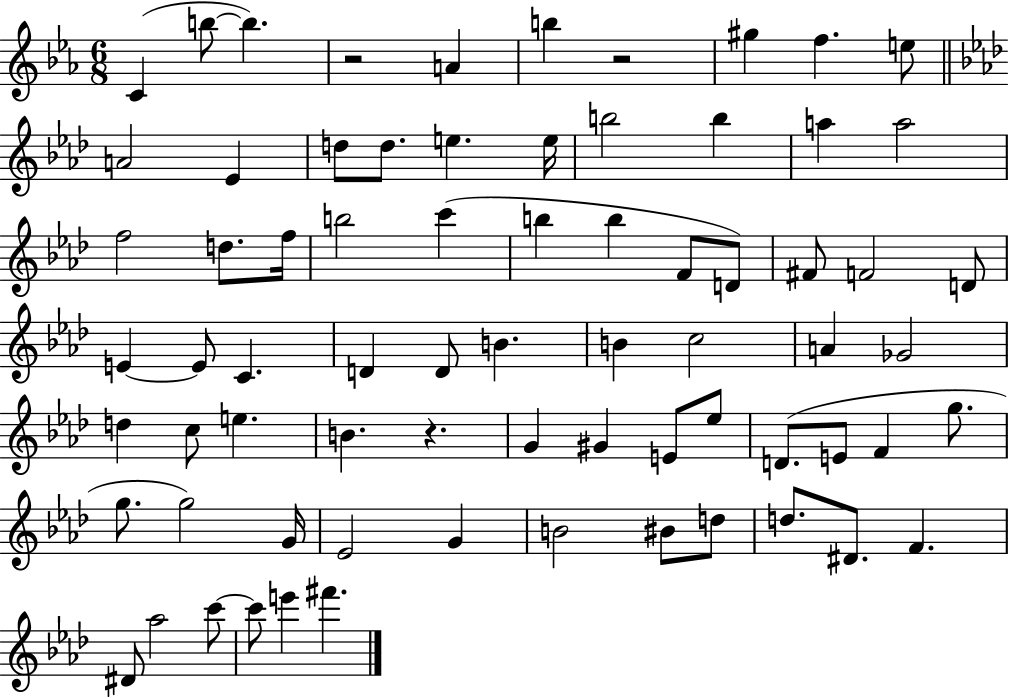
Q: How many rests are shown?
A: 3